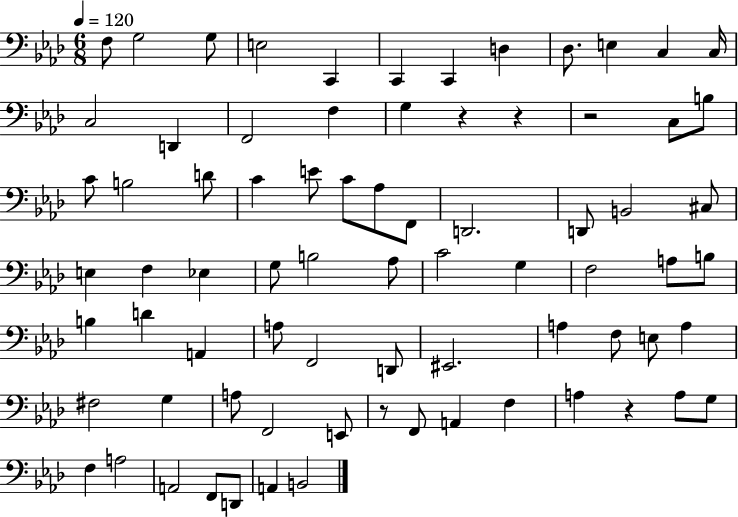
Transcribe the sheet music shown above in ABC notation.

X:1
T:
M:6/8
L:1/8
Q:1/4=120
K:Ab clef=bass
F, G,4 G, | =E,4 C,,2 | C,,2 C,,2 =D,2 | D,3/2 =E,2 C,2 C,/2 |
C,4 =D,,2 | F,,4 F,2 | G,2 z2 z2 | z4 C, =B, |
C =B,4 =D | C2 =E C A, F,, | =D,,6 | =D,, =B,,4 ^C, |
=E,2 F,2 _E,2 | G, =B,4 A, | C4 G,2 | F,4 =A, =B, |
=B,2 =D2 =A,,2 | =A, F,,4 =D,, | ^E,,6 | =A,2 F, =E, =A,2 |
^F,4 G,2 | =A, F,,4 =E,, | z F,, =A,,2 F,2 | =A,2 z2 =A, G, |
F,2 =A,4 | =A,,4 F,, =D,, | =A,,2 =B,,4 |]